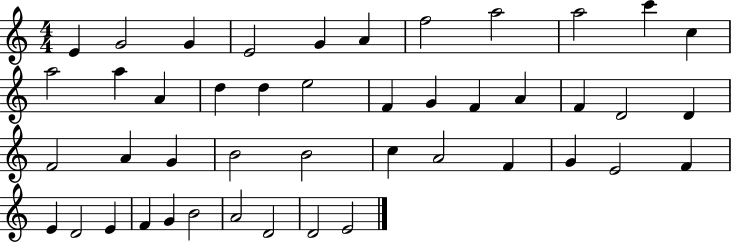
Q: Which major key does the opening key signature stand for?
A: C major